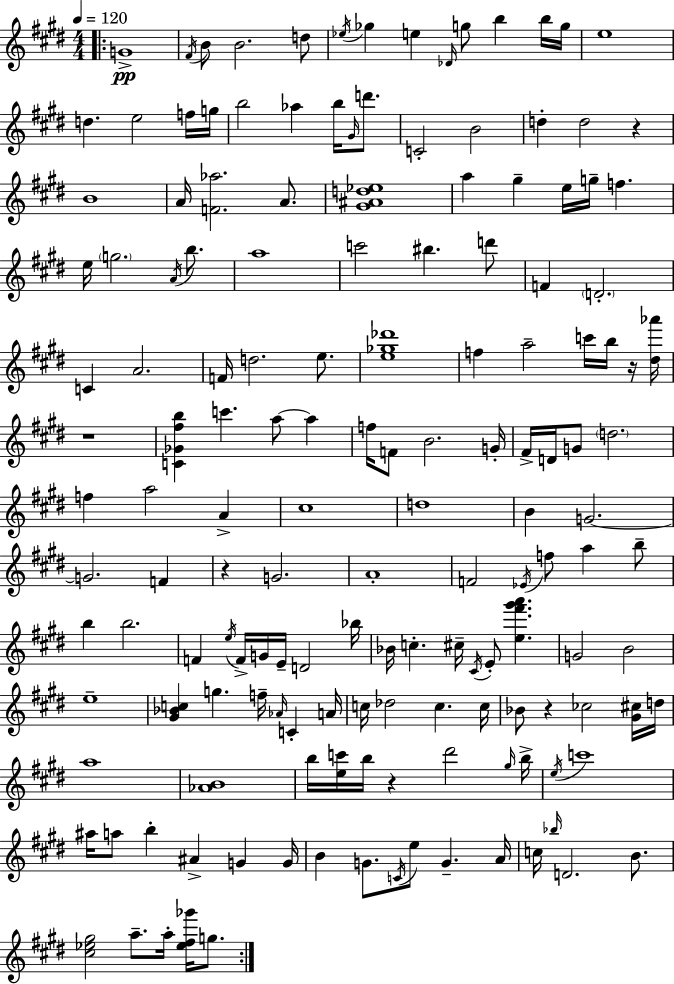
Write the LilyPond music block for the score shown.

{
  \clef treble
  \numericTimeSignature
  \time 4/4
  \key e \major
  \tempo 4 = 120
  \repeat volta 2 { \bar ".|:" g'1->\pp | \acciaccatura { fis'16 } b'8 b'2. d''8 | \acciaccatura { ees''16 } ges''4 e''4 \grace { des'16 } g''8 b''4 b''16 g''16 | e''1 | \break d''4. e''2 f''16 g''16 | b''2 aes''4 b''16 \grace { gis'16 } d'''8. | c'2-. b'2 | d''4-. d''2 r4 | \break b'1 | a'16 <f' aes''>2. a'8. | <gis' ais' d'' ees''>1 | a''4 gis''4-- e''16 g''16-- f''4. | \break e''16 \parenthesize g''2. \acciaccatura { a'16 } b''8. | a''1 | c'''2 bis''4. d'''8 | f'4 \parenthesize d'2.-. | \break c'4 a'2. | f'16 d''2. e''8. | <e'' ges'' des'''>1 | f''4 a''2-- c'''16 b''16 r16 <dis'' aes'''>16 | \break r1 | <c' ges' fis'' b''>4 c'''4. a''8~ a''4 | f''16 f'8 b'2. g'16-. | fis'16-> d'16 g'8 \parenthesize d''2. | \break f''4 a''2 a'4-> | cis''1 | d''1 | b'4 g'2.~ | \break g'2. f'4 | r4 g'2. | a'1-. | f'2 \acciaccatura { ees'16 } f''8 a''4 b''8-- | \break b''4 b''2. | f'4 \acciaccatura { e''16 } f'16-> g'16 e'16-- d'2 bes''16 | bes'16 c''4.-. cis''16-- \acciaccatura { cis'16 } e'8-. <e'' fis''' gis''' a'''>4. | g'2 b'2 | \break e''1-- | <gis' bes' c''>4 g''4. f''16-- \grace { aes'16 } c'4-. a'16 | c''16 des''2 c''4. c''16 | bes'8 r4 ces''2 <gis' cis''>16 d''16 | \break a''1 | <aes' b'>1 | b''16 <e'' c'''>16 b''16 r4 dis'''2 \grace { gis''16 } b''16-> | \acciaccatura { e''16 } c'''1 | \break ais''16 a''8 b''4-. ais'4-> g'4 g'16 | b'4 g'8. \acciaccatura { c'16 } e''8 g'4.-- a'16 | c''16 \grace { bes''16 } d'2. b'8. | <cis'' ees'' gis''>2 a''8.-- a''16-. <ees'' fis'' ges'''>16 g''8. | \break }
}